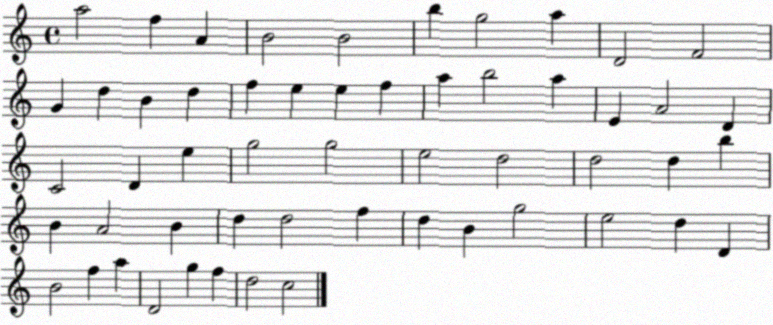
X:1
T:
M:C
L:1/8
K:C
a4 f2 A2 | B4 B4 | b2 g4 a2 | D4 F4 |
G2 d2 B2 d2 | f2 e2 e2 f2 | a2 b4 a2 | E2 A4 D2 |
C4 D2 e2 | g4 g4 | e4 d4 | d4 d2 b2 |
B2 A4 B2 | d2 d4 f2 | d2 B2 g4 | e4 d2 D2 |
B4 f2 a2 | D4 g2 f2 | d4 c4 |]